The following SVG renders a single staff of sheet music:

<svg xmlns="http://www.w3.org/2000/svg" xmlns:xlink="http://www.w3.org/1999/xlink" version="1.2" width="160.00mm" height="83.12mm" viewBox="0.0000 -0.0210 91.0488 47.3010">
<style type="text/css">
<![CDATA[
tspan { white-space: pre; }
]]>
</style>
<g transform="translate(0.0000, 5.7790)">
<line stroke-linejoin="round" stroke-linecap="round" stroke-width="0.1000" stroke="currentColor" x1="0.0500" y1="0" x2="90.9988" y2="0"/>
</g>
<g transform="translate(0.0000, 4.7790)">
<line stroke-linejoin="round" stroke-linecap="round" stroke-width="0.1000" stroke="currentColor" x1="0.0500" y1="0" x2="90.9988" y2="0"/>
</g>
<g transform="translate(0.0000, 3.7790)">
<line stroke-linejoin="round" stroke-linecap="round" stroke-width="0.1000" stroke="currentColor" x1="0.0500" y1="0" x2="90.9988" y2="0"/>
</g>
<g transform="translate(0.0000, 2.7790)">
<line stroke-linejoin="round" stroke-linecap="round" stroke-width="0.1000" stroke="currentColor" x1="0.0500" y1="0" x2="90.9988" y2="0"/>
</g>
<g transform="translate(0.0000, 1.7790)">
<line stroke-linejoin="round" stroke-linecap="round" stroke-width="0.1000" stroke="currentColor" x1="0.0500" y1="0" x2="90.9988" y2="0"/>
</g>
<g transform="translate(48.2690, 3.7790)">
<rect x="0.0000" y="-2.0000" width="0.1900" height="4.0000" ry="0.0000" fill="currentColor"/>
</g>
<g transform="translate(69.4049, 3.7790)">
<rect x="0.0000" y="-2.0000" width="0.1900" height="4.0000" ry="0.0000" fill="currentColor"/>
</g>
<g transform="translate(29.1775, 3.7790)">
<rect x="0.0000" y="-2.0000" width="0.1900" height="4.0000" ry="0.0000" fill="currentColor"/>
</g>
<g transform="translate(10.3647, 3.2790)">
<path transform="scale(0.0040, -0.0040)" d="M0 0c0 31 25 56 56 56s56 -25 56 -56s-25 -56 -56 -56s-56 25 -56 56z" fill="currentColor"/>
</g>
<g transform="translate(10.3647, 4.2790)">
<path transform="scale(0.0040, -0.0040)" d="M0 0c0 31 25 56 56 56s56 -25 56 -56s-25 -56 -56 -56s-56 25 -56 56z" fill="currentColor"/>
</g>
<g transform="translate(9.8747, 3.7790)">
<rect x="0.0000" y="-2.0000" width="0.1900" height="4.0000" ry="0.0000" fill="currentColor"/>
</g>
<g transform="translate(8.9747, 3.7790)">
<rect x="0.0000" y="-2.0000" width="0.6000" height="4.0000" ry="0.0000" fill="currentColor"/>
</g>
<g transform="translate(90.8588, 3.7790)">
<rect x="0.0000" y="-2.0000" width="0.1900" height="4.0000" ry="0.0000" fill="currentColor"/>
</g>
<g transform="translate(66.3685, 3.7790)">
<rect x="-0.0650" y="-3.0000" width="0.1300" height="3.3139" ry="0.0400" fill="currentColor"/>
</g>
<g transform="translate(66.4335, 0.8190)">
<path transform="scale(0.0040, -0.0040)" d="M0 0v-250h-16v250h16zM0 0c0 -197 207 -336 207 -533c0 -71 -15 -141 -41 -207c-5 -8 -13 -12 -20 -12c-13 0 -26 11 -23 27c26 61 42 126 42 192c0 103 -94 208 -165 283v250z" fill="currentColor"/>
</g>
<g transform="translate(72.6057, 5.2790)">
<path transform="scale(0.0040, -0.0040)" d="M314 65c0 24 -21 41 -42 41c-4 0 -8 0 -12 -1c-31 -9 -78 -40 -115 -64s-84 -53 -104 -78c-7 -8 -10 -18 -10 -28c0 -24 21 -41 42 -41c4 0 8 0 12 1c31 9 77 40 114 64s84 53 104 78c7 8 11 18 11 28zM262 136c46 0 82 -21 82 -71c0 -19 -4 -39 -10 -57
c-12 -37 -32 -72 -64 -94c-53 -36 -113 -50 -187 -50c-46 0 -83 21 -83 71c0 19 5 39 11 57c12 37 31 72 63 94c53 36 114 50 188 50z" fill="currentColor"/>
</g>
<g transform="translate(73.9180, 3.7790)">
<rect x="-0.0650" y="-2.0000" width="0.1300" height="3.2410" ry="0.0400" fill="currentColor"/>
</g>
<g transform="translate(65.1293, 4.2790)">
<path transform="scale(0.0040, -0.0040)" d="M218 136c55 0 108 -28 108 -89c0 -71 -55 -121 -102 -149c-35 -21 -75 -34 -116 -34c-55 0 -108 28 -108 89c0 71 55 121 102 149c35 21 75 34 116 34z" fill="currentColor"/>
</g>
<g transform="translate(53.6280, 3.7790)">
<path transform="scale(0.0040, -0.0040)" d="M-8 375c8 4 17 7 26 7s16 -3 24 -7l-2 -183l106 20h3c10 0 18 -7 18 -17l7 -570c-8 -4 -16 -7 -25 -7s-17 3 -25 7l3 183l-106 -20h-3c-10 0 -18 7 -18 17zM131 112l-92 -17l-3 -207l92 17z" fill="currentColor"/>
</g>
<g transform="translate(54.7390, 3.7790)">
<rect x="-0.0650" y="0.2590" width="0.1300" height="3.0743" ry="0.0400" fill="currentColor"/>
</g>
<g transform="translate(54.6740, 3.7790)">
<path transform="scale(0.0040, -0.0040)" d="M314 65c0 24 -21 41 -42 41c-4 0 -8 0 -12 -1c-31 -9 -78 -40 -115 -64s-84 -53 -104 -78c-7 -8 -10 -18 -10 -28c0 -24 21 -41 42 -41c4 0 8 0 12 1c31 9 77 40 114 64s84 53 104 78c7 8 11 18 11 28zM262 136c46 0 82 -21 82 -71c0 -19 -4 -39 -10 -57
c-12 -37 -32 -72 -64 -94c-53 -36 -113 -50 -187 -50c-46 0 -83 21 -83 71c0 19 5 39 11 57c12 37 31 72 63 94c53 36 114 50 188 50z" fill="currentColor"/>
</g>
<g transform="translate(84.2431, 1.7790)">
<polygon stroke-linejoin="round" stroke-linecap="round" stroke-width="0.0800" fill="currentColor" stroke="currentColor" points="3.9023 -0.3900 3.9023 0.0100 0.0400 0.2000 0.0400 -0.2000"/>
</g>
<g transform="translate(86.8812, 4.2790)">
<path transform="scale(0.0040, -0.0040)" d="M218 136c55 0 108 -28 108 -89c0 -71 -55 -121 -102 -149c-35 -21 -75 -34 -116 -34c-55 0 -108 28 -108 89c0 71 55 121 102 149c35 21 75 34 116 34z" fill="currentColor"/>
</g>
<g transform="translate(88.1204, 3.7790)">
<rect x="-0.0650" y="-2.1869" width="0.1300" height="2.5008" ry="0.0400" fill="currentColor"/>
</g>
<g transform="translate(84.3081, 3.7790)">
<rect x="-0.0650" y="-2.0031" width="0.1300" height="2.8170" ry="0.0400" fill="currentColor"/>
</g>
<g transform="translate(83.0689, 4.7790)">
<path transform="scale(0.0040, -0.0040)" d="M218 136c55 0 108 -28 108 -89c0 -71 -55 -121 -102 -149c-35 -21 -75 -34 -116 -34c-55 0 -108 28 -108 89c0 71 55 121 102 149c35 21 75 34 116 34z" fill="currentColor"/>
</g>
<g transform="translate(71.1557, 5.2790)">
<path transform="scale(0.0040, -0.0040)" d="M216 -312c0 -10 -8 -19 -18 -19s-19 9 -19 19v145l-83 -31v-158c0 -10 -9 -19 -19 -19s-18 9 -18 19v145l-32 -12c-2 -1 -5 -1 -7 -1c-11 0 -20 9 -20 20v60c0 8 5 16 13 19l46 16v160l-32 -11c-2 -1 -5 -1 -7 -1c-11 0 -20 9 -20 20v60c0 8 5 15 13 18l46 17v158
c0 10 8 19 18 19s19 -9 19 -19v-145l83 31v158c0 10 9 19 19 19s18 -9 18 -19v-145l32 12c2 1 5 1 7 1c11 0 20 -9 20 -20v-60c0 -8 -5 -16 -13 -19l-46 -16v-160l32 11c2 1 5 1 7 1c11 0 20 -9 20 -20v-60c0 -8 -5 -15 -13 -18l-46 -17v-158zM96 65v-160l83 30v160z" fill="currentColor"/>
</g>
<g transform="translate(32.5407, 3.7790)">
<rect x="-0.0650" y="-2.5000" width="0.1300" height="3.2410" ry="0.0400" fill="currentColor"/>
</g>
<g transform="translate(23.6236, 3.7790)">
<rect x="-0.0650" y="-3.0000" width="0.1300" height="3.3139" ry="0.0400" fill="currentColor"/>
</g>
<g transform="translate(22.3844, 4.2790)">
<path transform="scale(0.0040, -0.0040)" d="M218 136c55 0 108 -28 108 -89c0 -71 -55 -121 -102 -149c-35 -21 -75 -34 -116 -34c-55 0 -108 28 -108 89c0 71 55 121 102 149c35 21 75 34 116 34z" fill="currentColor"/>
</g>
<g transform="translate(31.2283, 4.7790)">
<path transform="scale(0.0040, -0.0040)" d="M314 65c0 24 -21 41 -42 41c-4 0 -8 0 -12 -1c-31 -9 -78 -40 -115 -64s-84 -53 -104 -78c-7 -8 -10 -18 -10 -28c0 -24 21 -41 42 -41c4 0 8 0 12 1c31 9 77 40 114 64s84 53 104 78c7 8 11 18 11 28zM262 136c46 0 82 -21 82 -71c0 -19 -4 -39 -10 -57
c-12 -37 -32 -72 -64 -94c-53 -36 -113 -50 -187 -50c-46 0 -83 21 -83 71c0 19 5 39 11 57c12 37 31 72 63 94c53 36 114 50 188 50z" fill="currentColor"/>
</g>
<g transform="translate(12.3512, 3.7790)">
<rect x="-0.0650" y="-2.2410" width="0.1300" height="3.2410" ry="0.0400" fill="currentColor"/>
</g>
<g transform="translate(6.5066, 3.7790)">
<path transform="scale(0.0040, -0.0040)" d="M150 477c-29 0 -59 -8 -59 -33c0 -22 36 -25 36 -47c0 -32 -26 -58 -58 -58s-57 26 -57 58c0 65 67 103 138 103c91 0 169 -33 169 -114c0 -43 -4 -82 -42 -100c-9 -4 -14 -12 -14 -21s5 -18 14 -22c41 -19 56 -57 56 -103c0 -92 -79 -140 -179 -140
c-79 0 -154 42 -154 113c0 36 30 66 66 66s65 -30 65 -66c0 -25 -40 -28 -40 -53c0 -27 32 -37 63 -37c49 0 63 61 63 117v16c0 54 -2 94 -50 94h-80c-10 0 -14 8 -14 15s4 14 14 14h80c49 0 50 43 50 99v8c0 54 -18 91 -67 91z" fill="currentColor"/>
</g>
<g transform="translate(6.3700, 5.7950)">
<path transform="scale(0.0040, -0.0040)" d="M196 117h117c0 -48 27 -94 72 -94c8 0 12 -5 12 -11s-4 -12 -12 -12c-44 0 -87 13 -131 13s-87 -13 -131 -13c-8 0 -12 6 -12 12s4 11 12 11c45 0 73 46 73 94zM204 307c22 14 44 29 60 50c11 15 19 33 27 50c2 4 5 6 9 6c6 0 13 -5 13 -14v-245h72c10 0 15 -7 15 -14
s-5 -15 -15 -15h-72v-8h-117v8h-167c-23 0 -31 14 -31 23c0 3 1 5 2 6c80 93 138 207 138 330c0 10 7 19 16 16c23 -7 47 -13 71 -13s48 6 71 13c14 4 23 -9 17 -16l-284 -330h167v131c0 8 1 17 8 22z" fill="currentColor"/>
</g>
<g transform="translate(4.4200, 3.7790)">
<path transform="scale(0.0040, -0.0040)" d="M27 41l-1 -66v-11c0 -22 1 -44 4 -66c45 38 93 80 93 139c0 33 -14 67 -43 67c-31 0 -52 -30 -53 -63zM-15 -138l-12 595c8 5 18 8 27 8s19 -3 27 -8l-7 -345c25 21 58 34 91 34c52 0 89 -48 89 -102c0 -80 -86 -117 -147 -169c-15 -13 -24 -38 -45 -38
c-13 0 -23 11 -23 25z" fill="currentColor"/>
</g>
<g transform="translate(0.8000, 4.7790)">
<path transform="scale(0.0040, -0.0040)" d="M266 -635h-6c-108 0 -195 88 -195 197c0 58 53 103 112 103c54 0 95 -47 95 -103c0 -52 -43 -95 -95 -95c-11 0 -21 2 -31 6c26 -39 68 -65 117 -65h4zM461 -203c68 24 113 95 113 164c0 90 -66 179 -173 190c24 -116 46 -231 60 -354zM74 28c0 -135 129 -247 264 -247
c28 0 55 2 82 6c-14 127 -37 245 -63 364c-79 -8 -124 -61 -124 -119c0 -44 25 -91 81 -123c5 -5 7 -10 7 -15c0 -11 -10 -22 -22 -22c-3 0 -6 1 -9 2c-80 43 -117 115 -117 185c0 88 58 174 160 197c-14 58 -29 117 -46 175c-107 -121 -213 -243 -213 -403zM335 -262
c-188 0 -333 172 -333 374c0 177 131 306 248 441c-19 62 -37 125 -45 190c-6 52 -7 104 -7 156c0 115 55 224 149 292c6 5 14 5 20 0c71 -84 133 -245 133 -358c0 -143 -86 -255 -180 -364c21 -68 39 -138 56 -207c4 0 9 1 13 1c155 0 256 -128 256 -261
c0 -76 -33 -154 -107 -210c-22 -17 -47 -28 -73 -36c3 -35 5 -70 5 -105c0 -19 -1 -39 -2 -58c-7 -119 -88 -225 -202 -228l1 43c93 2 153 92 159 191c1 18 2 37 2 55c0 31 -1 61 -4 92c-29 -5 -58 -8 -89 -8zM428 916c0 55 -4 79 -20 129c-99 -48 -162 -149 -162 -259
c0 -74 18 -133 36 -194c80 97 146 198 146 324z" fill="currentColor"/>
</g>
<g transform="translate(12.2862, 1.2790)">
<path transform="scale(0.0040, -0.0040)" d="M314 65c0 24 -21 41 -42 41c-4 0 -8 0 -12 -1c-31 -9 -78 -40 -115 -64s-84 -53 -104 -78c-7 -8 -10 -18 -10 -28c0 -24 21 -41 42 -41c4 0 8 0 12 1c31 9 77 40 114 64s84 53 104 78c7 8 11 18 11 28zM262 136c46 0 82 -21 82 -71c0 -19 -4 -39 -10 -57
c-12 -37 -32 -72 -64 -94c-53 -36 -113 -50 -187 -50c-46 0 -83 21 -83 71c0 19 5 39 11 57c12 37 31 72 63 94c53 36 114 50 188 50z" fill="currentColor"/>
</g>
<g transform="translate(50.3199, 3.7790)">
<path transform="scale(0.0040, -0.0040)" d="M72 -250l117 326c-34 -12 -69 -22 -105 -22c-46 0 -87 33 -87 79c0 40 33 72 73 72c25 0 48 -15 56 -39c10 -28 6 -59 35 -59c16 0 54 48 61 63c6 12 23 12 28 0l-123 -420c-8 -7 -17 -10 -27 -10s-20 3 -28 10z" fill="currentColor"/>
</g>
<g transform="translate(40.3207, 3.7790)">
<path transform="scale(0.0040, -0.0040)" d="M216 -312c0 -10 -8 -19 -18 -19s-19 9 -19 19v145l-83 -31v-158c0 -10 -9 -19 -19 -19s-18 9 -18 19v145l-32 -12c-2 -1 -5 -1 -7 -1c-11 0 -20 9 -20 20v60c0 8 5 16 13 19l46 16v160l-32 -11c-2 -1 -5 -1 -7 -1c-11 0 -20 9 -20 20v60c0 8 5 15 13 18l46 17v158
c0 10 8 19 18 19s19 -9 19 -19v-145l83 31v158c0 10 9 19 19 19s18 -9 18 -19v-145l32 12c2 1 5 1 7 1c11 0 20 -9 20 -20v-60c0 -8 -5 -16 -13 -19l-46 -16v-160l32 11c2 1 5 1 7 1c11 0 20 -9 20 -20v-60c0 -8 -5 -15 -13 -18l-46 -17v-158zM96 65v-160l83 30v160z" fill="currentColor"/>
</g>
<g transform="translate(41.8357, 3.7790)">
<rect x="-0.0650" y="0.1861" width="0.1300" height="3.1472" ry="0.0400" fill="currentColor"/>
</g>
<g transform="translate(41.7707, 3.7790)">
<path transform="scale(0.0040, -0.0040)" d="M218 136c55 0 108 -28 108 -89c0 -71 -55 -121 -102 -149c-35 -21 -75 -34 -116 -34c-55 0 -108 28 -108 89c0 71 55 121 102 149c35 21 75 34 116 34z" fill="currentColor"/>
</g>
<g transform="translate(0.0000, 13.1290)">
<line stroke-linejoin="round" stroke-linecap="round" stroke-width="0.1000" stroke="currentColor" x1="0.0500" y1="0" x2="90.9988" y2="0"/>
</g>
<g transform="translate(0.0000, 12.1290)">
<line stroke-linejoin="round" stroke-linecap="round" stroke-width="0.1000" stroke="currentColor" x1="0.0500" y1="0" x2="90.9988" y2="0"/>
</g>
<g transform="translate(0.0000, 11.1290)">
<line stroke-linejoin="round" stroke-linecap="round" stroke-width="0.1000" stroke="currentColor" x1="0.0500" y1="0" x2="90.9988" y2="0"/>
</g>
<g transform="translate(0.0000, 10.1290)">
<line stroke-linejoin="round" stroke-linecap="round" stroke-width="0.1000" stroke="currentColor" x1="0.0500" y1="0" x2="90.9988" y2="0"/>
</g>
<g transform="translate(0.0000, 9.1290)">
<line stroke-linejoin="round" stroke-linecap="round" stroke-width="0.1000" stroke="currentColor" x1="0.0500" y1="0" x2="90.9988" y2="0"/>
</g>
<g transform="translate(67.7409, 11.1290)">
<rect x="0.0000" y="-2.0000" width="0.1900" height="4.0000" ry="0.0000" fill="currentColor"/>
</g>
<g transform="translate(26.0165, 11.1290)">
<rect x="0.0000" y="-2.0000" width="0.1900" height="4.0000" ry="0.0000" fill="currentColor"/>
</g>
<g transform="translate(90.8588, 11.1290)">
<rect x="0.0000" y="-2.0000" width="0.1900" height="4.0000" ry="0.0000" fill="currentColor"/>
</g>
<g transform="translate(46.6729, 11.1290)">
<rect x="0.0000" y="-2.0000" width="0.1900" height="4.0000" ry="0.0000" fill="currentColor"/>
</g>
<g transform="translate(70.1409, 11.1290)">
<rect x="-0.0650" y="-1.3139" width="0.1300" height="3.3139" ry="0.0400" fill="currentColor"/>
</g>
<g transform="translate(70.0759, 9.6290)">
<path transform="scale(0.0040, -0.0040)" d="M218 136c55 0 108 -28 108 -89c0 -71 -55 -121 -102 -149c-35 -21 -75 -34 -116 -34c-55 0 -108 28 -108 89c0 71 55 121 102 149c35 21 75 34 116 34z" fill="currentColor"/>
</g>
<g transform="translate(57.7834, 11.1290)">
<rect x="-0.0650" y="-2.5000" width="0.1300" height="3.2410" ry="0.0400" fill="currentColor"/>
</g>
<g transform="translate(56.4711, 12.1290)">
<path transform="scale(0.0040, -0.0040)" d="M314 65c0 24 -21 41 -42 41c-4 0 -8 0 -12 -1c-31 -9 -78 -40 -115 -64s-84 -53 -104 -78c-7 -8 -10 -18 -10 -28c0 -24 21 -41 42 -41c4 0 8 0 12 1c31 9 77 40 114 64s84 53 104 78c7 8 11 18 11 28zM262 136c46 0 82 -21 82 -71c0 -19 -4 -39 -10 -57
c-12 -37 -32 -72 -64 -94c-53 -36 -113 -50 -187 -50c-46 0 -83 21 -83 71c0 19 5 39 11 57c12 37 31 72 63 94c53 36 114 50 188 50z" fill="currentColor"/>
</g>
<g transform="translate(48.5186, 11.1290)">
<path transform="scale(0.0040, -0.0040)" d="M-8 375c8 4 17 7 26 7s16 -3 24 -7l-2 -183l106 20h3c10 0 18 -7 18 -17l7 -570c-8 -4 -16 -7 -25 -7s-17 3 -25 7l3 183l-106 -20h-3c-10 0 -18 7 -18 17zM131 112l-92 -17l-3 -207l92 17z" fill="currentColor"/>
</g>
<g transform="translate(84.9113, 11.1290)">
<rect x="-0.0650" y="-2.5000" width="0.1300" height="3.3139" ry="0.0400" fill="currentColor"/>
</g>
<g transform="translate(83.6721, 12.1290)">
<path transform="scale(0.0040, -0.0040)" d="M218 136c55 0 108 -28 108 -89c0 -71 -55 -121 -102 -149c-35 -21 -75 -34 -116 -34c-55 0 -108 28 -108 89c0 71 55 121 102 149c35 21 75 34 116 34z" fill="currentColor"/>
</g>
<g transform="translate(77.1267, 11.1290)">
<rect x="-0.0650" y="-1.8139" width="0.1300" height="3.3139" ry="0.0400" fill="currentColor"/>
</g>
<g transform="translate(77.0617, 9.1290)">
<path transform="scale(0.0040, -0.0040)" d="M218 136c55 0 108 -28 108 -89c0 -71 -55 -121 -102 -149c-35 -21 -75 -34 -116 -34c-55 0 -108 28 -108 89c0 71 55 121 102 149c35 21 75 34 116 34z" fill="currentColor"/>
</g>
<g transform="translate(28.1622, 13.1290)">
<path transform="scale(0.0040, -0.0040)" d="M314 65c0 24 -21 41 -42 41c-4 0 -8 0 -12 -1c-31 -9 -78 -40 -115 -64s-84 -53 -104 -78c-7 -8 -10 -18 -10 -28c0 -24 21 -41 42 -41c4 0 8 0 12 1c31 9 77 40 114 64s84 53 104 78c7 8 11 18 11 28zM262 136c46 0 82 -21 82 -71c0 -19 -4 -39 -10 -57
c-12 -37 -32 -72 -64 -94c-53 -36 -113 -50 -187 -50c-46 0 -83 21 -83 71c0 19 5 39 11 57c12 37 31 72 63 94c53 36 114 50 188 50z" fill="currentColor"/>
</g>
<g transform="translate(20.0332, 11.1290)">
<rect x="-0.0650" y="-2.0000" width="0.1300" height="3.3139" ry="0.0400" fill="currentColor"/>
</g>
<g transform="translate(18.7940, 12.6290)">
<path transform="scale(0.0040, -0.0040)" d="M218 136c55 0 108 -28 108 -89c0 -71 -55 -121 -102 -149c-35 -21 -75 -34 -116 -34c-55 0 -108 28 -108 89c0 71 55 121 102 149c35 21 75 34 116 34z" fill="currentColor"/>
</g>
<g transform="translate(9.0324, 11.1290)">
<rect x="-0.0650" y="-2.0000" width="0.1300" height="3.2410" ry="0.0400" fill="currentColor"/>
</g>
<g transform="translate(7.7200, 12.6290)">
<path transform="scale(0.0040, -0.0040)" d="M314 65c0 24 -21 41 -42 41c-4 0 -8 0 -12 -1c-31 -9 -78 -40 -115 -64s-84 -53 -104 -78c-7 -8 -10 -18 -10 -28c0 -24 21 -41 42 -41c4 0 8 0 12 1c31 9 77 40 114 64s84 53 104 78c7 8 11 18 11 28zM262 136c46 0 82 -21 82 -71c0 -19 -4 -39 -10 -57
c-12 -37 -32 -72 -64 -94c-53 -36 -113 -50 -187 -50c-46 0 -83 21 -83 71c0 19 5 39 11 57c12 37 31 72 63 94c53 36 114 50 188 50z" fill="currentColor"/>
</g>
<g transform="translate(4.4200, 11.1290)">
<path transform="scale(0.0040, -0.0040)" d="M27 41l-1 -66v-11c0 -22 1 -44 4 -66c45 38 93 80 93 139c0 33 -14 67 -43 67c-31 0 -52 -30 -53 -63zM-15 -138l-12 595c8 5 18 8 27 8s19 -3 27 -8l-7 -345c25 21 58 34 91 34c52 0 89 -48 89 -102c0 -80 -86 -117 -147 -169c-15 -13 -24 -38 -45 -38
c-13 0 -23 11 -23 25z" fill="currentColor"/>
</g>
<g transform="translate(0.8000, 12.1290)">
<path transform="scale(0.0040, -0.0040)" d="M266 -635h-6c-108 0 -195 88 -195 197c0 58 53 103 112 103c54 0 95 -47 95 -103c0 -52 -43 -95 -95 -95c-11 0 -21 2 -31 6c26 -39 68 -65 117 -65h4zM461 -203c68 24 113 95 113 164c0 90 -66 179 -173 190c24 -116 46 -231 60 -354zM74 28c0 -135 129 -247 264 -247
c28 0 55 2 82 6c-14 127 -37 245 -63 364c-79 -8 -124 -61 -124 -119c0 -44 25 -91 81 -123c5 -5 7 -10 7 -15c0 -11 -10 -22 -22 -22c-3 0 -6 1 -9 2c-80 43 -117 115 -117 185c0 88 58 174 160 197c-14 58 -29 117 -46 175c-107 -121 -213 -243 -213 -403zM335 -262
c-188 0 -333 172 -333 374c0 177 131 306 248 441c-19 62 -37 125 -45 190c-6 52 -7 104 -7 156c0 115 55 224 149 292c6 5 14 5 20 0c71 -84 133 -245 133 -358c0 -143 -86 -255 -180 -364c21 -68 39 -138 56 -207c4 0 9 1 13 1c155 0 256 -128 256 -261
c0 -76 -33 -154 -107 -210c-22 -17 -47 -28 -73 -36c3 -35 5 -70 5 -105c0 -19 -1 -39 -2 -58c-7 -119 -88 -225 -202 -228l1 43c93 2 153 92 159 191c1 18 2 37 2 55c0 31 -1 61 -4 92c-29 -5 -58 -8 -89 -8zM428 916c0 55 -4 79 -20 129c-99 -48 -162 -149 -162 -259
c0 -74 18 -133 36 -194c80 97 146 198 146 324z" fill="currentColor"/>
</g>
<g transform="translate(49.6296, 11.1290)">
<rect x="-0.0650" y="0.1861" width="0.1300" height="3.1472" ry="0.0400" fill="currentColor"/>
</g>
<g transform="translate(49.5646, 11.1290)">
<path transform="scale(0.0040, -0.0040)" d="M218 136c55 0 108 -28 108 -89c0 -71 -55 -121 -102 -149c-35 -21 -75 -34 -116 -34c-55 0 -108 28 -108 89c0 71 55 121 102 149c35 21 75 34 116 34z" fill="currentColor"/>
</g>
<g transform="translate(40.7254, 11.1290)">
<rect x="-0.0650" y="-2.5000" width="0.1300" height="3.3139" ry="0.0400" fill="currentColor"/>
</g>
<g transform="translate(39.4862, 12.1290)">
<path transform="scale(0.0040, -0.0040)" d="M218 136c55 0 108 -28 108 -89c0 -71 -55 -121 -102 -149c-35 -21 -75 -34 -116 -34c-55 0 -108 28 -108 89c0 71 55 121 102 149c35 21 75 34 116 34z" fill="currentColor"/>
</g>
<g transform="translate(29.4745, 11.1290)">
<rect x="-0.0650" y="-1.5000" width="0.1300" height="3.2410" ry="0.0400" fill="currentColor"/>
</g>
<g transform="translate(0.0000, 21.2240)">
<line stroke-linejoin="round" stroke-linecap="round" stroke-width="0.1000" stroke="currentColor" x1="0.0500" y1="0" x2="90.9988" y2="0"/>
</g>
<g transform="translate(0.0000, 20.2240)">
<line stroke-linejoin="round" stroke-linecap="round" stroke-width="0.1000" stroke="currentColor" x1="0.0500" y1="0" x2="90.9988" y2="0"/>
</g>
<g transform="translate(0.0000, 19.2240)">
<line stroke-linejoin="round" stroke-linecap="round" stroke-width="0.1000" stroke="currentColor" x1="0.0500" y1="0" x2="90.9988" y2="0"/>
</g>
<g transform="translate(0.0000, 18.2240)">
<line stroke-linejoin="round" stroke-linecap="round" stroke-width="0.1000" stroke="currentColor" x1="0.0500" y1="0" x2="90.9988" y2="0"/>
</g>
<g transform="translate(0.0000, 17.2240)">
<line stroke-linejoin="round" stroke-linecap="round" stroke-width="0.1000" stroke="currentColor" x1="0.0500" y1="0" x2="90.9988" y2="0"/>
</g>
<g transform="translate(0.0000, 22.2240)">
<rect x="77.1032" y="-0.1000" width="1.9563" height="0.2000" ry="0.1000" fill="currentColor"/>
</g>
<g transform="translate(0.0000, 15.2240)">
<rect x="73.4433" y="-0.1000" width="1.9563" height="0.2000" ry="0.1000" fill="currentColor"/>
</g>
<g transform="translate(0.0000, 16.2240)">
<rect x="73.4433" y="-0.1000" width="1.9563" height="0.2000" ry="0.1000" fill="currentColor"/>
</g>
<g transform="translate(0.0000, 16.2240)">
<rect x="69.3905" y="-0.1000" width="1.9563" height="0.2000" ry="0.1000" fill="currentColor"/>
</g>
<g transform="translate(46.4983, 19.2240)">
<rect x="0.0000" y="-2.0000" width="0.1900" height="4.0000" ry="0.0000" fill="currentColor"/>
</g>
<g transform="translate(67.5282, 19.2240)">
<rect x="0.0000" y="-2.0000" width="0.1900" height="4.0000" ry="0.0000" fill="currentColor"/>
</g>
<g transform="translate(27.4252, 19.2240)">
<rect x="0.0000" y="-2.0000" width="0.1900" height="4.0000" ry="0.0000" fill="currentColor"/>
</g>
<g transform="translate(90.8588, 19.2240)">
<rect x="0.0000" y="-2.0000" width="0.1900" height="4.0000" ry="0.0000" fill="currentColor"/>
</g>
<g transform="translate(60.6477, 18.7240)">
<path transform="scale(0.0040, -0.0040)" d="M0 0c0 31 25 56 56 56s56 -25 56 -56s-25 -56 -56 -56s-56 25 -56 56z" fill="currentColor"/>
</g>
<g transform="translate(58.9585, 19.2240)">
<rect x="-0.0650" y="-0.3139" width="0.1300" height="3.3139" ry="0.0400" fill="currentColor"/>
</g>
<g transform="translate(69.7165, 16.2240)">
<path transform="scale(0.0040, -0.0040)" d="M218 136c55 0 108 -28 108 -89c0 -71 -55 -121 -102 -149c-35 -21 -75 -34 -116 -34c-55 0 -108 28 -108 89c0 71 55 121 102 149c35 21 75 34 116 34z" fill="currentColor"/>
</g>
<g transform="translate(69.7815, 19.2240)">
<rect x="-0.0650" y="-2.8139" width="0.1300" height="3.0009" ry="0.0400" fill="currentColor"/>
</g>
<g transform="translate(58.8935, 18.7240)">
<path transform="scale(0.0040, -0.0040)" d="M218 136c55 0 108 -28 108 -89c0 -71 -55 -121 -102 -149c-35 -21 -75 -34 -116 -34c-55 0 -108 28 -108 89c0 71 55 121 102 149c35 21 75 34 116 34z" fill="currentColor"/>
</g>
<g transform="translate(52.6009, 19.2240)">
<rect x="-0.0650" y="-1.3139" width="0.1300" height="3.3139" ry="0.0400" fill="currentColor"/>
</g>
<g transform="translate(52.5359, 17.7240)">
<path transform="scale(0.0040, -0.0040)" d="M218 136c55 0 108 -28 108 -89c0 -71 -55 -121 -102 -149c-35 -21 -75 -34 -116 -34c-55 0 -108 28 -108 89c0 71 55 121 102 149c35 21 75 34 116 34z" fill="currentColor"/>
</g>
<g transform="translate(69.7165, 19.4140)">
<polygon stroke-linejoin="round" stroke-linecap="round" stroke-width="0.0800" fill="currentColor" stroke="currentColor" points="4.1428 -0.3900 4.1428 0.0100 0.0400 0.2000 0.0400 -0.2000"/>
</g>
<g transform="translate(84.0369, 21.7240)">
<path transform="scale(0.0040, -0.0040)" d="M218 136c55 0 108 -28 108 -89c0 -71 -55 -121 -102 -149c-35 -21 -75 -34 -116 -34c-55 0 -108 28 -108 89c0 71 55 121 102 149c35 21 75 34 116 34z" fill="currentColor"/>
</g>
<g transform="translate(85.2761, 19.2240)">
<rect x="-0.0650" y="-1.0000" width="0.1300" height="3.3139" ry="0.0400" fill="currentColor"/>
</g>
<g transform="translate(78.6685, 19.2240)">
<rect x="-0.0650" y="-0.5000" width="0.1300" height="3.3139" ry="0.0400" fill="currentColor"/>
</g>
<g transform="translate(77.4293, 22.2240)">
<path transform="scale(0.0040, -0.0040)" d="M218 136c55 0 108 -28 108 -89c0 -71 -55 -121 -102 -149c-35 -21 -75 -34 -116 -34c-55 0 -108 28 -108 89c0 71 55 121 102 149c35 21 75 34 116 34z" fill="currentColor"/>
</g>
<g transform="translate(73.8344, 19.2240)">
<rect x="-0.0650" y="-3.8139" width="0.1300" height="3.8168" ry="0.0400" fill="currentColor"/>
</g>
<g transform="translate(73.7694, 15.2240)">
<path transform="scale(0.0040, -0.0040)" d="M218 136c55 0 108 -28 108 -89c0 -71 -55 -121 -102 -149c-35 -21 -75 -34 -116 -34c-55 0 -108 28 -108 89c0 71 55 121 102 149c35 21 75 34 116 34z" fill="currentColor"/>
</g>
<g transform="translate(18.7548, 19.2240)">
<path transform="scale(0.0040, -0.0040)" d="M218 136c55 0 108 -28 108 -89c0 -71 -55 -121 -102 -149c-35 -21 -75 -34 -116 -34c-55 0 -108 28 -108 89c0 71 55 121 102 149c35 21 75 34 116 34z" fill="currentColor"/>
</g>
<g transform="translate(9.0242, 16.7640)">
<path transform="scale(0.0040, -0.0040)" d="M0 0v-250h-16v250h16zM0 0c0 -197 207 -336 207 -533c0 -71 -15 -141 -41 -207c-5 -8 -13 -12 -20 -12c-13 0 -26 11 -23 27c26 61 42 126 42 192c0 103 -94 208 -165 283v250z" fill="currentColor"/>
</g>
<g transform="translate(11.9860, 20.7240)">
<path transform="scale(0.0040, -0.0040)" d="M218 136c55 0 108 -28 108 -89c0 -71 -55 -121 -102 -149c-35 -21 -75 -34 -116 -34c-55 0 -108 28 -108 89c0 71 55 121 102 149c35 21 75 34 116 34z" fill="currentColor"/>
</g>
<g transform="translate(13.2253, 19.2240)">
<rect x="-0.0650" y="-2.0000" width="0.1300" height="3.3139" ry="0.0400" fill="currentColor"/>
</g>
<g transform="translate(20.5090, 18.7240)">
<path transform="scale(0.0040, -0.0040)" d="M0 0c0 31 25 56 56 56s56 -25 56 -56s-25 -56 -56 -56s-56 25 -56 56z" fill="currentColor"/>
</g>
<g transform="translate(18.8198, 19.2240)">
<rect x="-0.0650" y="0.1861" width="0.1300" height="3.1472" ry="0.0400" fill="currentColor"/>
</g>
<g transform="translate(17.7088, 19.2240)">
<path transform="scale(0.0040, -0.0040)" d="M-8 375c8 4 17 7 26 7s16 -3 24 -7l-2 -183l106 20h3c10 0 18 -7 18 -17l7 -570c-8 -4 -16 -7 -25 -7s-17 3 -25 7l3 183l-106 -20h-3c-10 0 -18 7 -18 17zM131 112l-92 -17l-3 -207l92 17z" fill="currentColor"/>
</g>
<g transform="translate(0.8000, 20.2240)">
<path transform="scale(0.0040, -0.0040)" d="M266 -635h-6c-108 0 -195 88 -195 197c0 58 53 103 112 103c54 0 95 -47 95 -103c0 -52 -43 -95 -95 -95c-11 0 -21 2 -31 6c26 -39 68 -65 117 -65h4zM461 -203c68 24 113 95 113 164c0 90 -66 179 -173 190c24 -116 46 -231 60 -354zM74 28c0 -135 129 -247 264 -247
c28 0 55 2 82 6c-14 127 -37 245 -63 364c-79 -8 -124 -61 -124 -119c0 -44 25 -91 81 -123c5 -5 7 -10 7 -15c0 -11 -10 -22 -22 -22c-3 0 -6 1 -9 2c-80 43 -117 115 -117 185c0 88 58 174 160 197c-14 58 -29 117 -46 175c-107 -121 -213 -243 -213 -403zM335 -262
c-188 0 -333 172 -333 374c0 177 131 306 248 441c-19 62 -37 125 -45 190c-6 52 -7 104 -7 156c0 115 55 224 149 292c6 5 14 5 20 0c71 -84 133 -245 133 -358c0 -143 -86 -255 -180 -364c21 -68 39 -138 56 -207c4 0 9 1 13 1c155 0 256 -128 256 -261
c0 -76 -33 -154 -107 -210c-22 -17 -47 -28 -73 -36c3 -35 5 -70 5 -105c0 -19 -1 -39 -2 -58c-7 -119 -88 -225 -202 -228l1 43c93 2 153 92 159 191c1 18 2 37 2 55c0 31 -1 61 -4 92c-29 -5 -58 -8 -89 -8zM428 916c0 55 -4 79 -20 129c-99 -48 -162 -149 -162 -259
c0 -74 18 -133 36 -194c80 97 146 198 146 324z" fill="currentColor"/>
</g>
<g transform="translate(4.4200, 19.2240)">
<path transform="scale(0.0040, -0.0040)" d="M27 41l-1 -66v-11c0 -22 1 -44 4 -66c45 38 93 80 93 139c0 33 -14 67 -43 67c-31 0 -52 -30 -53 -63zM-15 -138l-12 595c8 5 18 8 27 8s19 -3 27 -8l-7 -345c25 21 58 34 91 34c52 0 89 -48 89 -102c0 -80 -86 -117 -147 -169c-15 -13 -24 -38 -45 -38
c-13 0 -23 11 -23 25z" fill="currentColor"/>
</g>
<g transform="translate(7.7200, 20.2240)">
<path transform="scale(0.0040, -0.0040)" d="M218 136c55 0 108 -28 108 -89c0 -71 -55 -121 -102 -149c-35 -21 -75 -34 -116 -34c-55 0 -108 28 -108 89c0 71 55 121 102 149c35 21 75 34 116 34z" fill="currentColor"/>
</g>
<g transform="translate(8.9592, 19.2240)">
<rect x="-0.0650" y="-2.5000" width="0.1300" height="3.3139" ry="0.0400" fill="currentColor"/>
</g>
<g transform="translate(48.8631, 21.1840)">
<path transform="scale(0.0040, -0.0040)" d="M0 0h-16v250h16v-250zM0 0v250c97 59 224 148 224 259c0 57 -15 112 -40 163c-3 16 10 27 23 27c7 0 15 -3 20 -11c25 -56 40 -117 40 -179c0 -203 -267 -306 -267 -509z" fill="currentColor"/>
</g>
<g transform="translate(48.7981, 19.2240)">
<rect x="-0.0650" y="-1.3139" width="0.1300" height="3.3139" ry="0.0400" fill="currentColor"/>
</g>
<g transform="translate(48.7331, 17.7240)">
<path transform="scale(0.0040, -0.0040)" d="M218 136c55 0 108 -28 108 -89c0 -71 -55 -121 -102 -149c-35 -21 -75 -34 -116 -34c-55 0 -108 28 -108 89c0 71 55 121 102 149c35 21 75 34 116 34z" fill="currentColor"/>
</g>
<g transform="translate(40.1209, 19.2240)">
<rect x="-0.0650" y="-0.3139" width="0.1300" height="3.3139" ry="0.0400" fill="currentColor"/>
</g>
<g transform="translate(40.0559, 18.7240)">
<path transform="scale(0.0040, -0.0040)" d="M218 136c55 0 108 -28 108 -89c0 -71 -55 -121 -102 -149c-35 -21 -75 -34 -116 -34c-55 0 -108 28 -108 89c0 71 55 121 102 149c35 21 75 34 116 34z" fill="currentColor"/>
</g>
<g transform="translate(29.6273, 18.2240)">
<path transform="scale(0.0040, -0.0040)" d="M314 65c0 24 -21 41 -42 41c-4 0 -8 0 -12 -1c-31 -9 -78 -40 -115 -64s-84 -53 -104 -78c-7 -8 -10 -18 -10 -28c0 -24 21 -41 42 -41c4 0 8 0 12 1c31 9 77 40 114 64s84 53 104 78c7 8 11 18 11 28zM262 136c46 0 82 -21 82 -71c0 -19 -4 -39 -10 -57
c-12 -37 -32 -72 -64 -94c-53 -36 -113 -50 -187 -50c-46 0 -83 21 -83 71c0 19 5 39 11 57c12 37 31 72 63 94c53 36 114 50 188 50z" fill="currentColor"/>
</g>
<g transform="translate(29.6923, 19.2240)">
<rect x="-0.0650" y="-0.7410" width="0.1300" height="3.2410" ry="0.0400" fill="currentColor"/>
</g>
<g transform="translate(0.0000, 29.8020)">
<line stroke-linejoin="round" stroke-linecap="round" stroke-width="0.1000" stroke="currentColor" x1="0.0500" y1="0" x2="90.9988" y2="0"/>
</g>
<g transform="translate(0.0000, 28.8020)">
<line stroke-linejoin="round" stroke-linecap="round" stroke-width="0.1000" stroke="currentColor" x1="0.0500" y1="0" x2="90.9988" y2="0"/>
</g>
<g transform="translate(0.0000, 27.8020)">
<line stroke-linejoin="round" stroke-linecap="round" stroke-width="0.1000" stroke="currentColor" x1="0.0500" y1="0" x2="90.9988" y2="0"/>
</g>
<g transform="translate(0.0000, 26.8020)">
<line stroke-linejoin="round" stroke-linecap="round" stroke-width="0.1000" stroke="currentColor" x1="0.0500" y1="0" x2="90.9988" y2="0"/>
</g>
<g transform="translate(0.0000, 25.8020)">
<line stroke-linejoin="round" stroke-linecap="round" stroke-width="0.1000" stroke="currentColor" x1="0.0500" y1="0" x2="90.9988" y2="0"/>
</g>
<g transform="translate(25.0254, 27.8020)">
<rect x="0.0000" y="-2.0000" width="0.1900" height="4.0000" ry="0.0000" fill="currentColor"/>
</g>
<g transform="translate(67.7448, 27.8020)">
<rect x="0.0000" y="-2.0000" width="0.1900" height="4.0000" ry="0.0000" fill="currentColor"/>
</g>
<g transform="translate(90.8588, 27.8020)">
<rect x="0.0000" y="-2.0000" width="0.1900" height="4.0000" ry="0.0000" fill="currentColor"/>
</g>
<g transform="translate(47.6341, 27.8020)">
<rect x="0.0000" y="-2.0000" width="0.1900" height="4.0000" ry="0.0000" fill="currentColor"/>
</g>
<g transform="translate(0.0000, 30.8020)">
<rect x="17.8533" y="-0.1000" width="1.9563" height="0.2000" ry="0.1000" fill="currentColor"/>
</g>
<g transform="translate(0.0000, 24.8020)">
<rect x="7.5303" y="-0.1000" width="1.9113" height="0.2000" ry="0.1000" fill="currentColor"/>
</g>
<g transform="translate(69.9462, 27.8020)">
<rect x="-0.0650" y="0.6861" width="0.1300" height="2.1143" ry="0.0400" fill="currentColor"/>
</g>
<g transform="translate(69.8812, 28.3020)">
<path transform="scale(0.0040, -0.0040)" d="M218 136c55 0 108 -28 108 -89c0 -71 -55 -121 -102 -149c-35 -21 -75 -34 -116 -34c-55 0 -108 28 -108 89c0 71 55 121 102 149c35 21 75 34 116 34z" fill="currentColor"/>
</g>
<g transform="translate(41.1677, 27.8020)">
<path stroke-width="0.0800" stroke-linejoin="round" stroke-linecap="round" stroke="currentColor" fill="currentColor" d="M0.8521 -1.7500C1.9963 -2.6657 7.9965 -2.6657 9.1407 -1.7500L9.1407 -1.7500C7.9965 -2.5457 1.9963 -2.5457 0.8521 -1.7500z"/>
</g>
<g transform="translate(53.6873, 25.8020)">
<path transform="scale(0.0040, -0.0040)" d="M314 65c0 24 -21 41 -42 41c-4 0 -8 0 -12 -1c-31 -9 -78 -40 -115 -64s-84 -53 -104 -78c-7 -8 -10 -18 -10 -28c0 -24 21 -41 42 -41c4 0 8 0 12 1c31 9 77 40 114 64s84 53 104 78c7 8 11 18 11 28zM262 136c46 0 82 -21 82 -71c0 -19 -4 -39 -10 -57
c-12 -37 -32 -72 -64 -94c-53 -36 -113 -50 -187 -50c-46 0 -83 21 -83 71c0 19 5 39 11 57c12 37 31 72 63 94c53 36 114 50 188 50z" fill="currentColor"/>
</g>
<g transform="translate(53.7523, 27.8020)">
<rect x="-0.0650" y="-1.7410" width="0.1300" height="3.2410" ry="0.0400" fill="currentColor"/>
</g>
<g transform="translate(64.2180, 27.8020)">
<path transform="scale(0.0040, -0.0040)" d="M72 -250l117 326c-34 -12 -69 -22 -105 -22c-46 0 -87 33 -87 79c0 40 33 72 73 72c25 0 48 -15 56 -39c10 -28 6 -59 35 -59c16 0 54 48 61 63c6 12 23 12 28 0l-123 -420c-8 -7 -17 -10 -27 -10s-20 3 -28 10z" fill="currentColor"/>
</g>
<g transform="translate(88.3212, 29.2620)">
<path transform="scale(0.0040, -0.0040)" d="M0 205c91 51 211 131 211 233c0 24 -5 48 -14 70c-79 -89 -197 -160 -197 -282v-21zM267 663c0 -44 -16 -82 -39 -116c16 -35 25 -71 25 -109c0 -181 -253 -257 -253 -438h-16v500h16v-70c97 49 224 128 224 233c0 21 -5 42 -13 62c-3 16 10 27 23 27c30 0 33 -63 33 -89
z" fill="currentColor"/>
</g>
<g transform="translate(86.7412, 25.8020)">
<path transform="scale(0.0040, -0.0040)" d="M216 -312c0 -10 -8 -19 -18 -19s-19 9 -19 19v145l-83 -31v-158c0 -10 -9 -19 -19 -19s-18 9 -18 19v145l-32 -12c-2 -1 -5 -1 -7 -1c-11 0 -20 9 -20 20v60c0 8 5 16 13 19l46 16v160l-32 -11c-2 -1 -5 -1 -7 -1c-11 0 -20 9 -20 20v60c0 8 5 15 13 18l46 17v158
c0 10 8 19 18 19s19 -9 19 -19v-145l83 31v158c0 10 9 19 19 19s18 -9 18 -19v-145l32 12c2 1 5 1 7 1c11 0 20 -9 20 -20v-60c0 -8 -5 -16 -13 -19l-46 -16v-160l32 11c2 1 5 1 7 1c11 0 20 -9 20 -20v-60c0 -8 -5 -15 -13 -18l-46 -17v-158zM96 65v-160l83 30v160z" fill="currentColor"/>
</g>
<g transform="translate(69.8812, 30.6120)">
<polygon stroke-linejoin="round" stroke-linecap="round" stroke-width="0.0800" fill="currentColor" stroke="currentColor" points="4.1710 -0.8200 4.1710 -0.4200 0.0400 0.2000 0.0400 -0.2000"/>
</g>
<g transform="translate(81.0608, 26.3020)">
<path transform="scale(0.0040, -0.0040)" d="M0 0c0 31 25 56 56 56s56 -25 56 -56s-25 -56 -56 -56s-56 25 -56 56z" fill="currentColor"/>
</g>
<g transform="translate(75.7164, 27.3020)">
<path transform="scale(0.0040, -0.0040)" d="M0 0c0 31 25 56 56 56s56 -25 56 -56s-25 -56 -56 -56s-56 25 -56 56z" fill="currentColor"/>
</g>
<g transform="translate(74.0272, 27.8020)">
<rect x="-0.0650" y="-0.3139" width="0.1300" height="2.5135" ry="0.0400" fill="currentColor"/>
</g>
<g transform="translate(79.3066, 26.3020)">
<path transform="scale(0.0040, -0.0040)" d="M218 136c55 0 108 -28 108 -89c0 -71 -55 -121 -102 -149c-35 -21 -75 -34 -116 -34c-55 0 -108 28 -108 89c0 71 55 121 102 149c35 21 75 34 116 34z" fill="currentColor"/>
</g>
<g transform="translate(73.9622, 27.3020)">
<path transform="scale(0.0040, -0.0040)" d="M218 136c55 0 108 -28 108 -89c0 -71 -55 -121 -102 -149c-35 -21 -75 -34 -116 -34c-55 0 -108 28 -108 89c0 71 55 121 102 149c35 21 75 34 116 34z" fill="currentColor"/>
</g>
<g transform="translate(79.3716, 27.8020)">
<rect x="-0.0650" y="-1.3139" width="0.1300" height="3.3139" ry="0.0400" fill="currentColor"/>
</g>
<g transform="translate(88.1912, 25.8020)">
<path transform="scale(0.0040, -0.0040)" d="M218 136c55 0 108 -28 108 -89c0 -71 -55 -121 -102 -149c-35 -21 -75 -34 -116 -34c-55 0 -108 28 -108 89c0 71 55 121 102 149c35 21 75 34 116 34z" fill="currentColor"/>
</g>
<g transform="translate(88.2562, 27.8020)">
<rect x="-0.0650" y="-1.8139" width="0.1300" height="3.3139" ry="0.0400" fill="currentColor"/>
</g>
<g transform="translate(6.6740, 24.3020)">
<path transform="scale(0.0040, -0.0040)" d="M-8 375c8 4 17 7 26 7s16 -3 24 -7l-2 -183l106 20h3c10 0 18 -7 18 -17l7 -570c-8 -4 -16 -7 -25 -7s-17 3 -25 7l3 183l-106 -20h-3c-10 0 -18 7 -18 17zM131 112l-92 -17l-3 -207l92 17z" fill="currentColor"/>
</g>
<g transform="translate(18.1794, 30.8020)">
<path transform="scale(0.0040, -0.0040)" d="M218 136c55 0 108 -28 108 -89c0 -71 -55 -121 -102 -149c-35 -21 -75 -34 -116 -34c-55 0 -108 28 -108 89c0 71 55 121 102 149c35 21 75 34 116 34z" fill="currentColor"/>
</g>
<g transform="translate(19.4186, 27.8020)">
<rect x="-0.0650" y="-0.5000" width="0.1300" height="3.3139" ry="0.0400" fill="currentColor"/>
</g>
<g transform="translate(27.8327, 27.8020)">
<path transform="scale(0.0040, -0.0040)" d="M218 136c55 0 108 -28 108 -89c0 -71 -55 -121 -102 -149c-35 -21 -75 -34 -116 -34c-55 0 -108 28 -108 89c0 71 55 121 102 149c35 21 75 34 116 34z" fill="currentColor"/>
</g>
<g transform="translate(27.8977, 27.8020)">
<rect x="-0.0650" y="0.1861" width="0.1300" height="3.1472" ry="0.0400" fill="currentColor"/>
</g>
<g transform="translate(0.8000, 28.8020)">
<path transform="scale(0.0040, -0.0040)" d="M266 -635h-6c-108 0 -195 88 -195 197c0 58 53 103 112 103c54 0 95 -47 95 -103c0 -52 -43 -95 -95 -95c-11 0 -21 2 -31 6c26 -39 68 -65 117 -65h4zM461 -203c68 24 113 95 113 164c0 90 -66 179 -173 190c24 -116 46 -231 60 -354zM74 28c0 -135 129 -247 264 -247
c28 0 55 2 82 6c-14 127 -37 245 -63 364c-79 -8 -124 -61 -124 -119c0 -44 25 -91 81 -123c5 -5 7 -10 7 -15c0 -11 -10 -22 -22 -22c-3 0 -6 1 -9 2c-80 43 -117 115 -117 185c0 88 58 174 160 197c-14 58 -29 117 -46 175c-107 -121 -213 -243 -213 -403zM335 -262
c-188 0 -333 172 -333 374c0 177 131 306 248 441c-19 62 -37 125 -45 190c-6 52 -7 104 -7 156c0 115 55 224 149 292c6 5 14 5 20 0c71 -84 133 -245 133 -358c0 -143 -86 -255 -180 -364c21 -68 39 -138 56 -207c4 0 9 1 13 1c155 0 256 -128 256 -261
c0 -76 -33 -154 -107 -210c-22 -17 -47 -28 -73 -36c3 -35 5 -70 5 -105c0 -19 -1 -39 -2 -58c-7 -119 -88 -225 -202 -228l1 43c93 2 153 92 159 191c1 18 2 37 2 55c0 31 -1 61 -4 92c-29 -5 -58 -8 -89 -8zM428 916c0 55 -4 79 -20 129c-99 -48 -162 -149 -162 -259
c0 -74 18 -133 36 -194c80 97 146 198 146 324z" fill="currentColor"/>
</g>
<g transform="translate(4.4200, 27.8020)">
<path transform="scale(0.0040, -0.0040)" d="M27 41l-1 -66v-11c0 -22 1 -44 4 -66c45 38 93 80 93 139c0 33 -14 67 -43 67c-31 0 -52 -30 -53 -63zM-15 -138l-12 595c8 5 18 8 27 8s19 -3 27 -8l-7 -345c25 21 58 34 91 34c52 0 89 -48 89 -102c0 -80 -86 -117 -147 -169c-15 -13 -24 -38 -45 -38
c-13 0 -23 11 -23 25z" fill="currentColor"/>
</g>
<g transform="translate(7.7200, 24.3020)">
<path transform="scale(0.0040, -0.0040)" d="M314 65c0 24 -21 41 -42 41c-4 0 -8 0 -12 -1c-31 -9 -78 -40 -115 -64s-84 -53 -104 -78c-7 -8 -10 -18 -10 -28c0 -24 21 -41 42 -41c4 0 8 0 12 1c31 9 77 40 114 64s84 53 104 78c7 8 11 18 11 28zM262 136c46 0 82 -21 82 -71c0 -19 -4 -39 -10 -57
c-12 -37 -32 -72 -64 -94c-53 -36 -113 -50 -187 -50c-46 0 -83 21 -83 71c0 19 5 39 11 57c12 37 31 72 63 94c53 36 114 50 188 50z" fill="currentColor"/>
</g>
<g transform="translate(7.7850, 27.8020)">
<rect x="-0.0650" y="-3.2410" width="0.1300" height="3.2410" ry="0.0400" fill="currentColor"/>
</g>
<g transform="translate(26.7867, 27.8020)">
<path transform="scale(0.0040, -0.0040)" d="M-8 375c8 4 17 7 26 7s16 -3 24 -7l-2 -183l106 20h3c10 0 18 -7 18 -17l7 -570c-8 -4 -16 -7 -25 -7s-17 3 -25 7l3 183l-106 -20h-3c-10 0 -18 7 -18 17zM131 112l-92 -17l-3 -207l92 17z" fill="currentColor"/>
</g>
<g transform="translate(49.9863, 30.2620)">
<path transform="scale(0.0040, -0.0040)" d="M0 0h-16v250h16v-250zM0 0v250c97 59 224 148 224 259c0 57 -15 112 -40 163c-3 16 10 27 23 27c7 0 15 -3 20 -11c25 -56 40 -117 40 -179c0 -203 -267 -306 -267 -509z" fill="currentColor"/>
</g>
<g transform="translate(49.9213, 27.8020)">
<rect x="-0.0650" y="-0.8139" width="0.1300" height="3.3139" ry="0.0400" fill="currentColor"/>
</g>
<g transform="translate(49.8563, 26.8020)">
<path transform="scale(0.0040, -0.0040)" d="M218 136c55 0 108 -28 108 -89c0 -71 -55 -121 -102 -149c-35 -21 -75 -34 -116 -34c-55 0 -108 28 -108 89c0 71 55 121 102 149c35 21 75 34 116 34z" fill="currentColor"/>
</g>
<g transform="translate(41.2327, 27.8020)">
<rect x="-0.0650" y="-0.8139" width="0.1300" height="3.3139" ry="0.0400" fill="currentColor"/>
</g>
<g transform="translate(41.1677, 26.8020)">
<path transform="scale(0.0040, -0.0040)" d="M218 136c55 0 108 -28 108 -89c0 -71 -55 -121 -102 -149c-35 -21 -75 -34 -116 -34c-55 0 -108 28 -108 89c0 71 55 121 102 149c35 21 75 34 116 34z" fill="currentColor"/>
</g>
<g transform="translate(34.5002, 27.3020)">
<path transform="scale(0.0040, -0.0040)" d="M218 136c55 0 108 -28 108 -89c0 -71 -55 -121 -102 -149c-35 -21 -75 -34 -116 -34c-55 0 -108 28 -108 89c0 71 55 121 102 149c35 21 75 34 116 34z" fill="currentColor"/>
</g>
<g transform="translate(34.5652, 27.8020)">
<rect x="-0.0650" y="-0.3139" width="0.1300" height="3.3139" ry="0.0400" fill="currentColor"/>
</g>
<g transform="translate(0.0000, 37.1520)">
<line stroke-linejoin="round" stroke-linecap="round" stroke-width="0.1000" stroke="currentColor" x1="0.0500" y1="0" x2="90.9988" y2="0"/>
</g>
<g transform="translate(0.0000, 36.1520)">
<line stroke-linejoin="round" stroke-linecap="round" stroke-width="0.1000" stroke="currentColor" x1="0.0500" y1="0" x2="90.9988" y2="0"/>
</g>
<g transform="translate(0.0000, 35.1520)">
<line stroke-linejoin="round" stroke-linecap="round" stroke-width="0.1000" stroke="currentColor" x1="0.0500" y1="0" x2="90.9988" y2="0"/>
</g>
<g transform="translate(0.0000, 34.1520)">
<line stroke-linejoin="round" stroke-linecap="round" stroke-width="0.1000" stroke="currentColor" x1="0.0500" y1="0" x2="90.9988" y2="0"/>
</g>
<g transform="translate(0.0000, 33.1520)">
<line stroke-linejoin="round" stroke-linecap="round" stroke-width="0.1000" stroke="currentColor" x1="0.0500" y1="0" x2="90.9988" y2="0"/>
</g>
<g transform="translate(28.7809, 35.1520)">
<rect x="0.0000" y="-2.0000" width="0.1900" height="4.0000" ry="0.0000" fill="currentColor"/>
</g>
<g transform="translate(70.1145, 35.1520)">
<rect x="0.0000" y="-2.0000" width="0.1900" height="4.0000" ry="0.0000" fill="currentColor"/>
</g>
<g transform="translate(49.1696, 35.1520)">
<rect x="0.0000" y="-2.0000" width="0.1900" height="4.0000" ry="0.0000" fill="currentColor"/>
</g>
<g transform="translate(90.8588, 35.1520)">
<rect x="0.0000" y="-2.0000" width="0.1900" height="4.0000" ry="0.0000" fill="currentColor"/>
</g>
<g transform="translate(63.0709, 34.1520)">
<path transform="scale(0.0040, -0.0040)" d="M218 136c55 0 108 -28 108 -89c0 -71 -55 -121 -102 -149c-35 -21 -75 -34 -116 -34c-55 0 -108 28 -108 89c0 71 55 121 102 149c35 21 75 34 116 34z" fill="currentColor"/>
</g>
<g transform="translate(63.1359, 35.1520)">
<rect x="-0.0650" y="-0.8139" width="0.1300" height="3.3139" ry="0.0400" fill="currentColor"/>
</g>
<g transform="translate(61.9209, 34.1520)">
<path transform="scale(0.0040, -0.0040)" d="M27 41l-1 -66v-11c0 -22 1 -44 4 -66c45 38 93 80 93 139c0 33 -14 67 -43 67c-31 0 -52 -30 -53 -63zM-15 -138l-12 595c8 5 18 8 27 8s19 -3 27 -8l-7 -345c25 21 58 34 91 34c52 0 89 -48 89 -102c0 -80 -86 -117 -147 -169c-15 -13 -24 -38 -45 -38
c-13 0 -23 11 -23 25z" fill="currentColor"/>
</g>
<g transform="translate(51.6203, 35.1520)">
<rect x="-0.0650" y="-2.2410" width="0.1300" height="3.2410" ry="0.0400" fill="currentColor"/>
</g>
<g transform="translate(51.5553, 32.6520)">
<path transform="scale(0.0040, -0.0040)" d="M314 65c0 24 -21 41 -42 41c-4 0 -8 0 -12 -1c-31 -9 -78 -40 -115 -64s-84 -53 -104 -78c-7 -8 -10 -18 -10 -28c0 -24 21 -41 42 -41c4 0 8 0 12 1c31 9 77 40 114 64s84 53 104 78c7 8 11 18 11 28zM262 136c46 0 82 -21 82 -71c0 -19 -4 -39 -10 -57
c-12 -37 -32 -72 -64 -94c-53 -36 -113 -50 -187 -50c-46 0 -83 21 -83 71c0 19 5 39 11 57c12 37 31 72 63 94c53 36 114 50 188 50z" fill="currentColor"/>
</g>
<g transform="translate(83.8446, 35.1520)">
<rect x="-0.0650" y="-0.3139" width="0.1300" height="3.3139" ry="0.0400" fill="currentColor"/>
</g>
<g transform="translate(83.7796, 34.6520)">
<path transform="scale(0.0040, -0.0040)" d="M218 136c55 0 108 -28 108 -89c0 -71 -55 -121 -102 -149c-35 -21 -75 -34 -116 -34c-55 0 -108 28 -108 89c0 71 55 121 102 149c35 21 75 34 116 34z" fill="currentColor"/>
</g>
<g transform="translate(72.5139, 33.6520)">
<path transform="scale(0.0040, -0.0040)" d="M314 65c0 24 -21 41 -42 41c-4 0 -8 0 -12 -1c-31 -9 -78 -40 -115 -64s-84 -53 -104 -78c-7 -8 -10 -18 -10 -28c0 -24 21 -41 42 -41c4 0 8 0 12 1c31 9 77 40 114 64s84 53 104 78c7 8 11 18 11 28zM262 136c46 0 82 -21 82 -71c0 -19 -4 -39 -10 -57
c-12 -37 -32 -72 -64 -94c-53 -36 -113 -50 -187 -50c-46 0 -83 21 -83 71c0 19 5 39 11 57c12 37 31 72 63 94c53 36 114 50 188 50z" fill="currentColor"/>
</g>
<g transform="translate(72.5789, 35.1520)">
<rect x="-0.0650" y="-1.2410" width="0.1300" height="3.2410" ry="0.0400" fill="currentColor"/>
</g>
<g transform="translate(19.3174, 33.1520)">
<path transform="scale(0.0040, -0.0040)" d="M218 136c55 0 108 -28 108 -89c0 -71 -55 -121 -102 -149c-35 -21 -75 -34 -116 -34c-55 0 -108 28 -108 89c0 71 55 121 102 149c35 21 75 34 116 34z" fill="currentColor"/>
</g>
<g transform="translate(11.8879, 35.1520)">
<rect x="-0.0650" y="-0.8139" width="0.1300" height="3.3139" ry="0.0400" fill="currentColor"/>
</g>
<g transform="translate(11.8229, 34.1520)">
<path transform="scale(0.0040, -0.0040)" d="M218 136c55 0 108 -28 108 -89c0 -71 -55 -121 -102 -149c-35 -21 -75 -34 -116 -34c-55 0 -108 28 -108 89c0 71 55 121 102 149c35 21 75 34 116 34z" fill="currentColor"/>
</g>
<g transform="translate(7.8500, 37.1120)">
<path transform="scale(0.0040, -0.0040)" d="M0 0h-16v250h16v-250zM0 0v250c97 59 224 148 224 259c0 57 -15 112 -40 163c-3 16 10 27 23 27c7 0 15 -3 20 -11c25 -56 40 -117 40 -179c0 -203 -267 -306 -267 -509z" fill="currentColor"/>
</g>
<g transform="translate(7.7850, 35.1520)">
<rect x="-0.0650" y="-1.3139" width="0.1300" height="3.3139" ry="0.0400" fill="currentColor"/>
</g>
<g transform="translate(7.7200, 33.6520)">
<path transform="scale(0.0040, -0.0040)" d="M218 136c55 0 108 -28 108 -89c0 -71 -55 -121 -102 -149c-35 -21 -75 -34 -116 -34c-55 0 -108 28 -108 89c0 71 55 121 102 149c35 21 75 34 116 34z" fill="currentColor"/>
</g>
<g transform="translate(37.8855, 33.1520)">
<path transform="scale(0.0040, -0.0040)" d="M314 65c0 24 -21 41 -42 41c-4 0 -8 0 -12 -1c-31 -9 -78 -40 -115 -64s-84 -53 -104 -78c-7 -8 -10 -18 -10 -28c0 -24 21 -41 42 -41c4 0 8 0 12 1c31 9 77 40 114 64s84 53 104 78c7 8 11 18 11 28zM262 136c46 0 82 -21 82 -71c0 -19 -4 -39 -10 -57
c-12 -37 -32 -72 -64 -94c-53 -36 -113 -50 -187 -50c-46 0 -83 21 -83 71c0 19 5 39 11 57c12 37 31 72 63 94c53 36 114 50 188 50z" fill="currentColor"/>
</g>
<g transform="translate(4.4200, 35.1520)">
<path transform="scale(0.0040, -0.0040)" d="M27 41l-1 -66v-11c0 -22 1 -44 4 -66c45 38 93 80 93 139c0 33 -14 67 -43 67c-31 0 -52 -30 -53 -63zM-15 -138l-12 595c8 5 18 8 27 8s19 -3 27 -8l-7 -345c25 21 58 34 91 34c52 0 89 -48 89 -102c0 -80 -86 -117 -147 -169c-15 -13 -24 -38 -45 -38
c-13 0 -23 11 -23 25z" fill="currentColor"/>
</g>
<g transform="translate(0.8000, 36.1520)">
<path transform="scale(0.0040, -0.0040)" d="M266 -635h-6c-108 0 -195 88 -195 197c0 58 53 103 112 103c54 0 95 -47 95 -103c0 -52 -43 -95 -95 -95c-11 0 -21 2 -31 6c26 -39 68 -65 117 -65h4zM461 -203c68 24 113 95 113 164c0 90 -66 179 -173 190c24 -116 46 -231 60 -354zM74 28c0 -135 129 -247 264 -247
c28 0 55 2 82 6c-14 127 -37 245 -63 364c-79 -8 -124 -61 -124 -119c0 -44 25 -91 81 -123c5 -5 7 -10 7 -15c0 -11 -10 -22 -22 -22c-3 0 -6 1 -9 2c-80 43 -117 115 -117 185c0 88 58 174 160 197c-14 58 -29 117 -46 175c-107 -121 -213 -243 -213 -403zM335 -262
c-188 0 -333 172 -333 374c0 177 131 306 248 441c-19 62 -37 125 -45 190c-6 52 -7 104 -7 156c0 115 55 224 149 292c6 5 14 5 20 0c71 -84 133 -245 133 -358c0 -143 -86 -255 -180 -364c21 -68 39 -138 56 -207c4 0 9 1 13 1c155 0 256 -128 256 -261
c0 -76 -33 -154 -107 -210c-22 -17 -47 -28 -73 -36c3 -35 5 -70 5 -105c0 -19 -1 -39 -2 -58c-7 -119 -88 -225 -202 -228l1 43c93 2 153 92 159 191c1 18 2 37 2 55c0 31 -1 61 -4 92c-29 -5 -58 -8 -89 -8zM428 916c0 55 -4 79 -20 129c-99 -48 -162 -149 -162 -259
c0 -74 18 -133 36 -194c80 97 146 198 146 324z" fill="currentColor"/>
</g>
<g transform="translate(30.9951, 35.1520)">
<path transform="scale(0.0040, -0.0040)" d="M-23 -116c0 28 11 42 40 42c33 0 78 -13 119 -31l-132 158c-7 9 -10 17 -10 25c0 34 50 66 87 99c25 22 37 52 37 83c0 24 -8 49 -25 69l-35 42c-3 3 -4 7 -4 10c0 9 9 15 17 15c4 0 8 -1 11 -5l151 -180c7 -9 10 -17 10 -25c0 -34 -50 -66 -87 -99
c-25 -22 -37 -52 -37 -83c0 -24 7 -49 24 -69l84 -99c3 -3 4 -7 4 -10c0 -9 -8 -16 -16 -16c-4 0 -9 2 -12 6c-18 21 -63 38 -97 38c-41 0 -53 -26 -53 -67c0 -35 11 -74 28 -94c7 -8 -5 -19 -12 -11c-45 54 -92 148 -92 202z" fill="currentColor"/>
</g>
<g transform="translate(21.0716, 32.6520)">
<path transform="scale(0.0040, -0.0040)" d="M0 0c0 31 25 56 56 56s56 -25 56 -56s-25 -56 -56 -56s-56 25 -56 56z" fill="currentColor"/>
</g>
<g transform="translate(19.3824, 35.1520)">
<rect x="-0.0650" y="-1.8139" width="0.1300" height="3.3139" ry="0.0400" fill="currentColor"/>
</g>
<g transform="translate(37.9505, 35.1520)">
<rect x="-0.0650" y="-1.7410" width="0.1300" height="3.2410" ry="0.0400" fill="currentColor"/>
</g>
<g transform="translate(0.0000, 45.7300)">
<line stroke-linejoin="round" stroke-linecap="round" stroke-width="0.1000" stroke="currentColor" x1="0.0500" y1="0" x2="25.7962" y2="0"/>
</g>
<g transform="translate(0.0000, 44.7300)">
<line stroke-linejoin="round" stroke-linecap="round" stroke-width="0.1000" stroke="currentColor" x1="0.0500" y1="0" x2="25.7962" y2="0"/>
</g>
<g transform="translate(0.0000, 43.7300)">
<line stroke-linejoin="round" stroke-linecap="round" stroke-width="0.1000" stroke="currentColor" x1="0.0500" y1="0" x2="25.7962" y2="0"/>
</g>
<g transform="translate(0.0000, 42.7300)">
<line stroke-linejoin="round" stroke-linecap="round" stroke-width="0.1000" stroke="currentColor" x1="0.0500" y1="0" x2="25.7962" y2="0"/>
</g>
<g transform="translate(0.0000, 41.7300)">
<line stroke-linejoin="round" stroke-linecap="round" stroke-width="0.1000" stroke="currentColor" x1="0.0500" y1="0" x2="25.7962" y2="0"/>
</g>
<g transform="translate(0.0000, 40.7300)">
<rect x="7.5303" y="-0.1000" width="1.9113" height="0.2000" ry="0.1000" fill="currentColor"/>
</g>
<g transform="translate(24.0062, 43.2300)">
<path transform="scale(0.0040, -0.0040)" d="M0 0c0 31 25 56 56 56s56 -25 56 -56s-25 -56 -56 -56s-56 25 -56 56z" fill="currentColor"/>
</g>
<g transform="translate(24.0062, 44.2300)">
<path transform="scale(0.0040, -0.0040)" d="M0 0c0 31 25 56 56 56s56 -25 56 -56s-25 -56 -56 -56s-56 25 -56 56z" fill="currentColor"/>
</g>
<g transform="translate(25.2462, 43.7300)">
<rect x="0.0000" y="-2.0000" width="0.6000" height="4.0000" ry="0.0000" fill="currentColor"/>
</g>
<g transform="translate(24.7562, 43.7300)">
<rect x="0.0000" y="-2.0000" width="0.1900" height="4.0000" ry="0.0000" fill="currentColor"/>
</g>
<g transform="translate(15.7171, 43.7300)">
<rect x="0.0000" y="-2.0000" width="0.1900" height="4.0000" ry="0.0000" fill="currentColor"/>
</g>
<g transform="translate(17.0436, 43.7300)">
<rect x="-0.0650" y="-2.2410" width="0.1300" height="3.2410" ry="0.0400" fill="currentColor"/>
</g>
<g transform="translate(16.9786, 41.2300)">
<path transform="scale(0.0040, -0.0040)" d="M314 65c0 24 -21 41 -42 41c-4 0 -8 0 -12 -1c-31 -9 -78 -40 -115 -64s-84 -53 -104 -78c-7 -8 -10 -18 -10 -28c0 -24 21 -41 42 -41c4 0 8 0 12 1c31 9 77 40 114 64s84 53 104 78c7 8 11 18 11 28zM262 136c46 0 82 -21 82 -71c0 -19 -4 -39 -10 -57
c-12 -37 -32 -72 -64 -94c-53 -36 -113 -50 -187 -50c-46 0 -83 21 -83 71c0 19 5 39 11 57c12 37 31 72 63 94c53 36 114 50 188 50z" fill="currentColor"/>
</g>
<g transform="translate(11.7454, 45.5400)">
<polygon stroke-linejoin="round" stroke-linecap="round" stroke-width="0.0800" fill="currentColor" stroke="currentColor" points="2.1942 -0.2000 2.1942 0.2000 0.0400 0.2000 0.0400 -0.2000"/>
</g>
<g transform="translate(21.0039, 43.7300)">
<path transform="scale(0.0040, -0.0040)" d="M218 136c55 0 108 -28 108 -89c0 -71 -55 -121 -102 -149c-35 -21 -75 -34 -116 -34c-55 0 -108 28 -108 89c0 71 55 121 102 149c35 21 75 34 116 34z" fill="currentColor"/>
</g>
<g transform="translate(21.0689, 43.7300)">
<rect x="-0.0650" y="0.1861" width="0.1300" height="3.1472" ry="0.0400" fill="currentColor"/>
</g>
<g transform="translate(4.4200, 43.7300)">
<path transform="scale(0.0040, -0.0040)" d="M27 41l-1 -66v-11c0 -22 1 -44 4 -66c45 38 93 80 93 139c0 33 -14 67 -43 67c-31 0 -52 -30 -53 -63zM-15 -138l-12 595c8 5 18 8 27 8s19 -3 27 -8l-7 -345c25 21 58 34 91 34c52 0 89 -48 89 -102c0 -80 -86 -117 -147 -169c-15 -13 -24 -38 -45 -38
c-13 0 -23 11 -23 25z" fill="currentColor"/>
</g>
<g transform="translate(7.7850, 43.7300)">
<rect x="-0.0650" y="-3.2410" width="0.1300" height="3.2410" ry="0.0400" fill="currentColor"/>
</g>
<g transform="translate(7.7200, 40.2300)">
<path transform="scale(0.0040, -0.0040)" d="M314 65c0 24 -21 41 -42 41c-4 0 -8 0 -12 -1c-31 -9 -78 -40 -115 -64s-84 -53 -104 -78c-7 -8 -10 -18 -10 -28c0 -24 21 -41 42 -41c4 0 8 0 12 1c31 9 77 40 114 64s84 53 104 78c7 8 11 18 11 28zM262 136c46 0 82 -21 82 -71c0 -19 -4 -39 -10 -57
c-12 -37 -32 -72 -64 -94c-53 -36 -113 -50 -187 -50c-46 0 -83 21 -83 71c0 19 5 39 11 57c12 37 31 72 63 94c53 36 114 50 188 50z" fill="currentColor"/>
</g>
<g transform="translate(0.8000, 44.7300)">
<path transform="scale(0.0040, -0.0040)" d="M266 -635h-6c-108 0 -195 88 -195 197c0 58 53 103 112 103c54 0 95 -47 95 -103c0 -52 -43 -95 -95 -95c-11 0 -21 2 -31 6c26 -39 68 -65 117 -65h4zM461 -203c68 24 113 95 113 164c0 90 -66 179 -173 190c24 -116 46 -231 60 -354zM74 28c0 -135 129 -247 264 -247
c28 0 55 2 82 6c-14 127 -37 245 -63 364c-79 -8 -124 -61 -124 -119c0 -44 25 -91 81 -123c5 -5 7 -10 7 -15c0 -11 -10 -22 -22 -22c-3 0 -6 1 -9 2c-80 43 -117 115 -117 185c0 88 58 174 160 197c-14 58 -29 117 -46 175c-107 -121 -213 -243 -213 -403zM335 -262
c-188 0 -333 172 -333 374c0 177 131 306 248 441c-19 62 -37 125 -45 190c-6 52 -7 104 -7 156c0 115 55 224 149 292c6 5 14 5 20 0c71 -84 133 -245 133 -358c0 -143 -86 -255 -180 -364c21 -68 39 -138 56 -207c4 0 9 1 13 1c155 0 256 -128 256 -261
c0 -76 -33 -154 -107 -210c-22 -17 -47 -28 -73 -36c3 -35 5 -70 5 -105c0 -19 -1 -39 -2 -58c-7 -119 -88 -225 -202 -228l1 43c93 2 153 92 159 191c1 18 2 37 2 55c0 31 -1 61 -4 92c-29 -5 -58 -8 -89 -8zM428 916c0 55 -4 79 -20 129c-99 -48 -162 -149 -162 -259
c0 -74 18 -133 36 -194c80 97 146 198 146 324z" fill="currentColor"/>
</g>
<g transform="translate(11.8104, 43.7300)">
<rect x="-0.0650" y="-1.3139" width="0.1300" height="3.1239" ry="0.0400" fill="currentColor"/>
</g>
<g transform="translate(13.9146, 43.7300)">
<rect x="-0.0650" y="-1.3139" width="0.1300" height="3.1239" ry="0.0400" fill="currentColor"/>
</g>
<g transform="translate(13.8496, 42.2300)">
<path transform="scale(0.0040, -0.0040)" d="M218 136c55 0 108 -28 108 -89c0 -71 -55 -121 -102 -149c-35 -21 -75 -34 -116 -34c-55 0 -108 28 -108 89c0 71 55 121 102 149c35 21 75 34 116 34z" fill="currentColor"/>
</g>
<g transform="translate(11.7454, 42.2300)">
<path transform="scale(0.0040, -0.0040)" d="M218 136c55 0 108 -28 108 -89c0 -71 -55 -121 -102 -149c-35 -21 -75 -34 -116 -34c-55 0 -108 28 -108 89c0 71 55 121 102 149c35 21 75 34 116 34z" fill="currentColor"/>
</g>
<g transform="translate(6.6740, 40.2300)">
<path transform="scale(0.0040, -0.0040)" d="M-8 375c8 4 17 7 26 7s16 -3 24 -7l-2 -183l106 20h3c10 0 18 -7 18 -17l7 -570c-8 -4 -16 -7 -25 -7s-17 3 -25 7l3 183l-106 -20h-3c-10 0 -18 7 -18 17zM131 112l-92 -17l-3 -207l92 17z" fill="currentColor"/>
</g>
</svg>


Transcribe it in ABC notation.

X:1
T:
M:3/4
L:1/8
K:F
|: g4 A2 | G4 ^B2 | z =B4 A | ^F4 G A |
F4 F2 | E4 G2 | =B2 G4 | e2 f2 G2 |
G F2 =B3 | d4 c2 | e e2 c3 | a c' C2 D2 |
=b4 C2 | =B2 c2 d2- | d f4 z | A c3/2 e3 ^f/2 |
e d2 f3 | z2 f4 | g4 _d2 | e4 c2 |
=b4 e e | g4 B2 :|